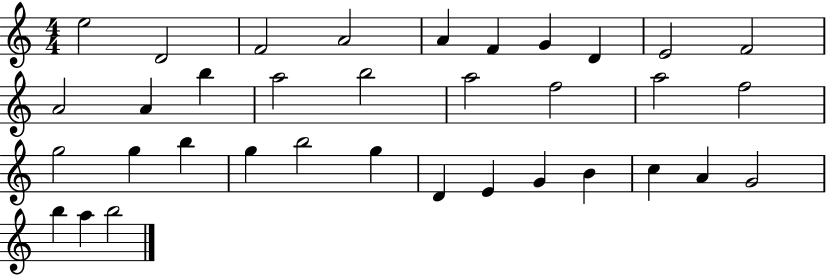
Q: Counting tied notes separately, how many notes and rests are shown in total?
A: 35